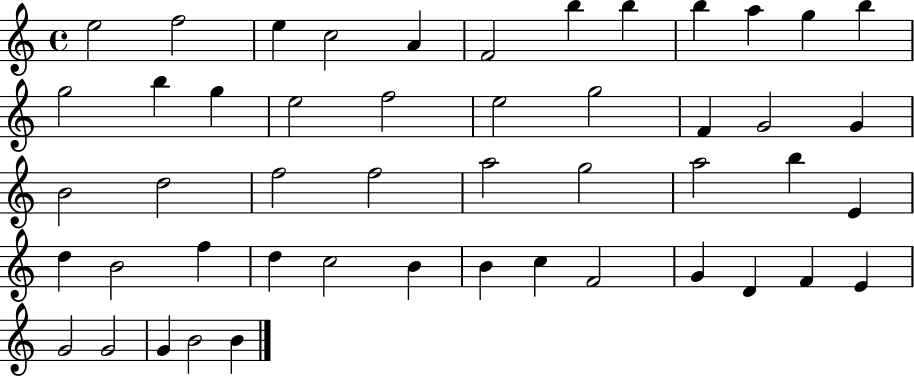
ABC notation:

X:1
T:
M:C
L:1/8
K:C
e4 f4 | e2 c4 A2 | F4 b2 b2 | b2 a2 g2 b2 |
g4 b2 g2 | e4 f4 | e4 g4 | F2 G4 G2 |
B4 d4 | f4 f4 | a4 g4 | a4 b2 E2 |
d2 B4 f2 | d2 c4 B2 | B2 c2 F4 | G2 D2 F2 E2 |
G4 G4 | G2 B4 B2 |]